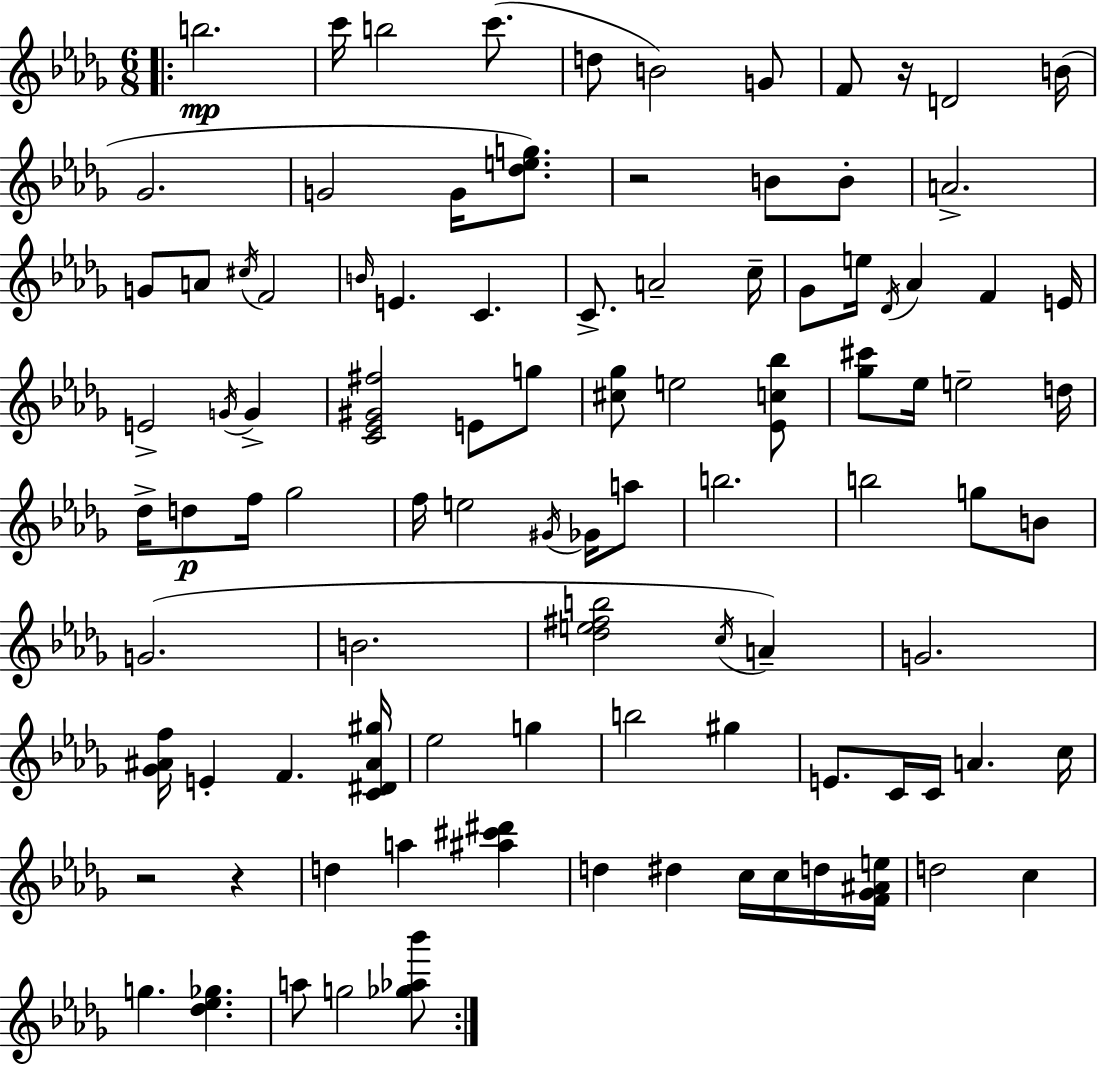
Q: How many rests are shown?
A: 4